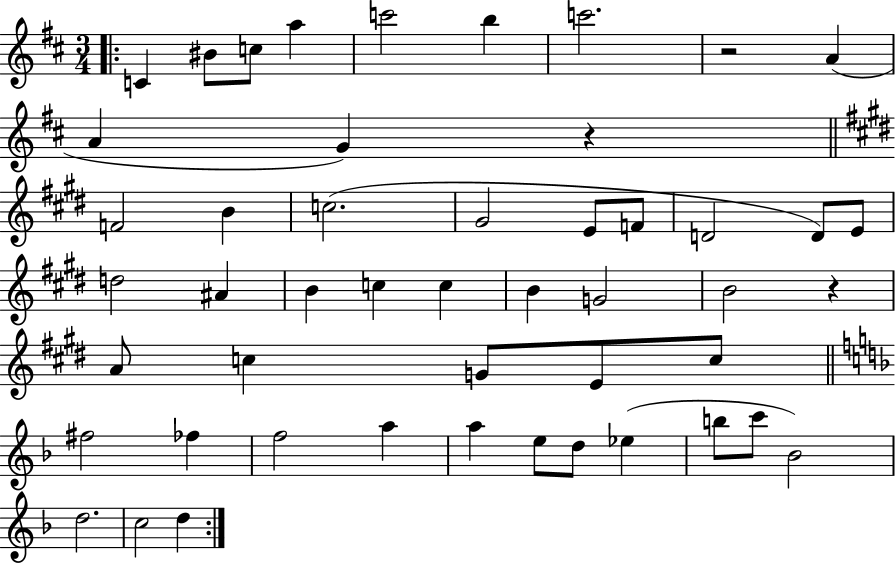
X:1
T:
M:3/4
L:1/8
K:D
|: =C2 ^B =c a2 | =c'4 b2 | =c'6 | z4 (A2 |
A2 G2) z2 ||
K:E
=F4 B2 | (=c6 | G4 E =F | =D4 =D) E |
=d4 ^A2 | B2 =c2 =c2 | B2 =G4 | B4 z2 |
A =c2 =G E =c ||
K:F
^f4 _f2 | f4 a2 | a2 e d (_e2 | =b c' _B4) |
d6 | c4 d2 :|